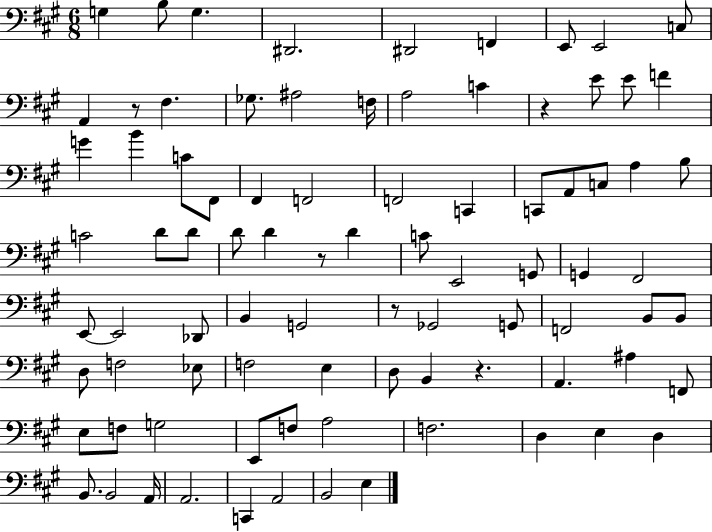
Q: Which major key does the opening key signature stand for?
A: A major